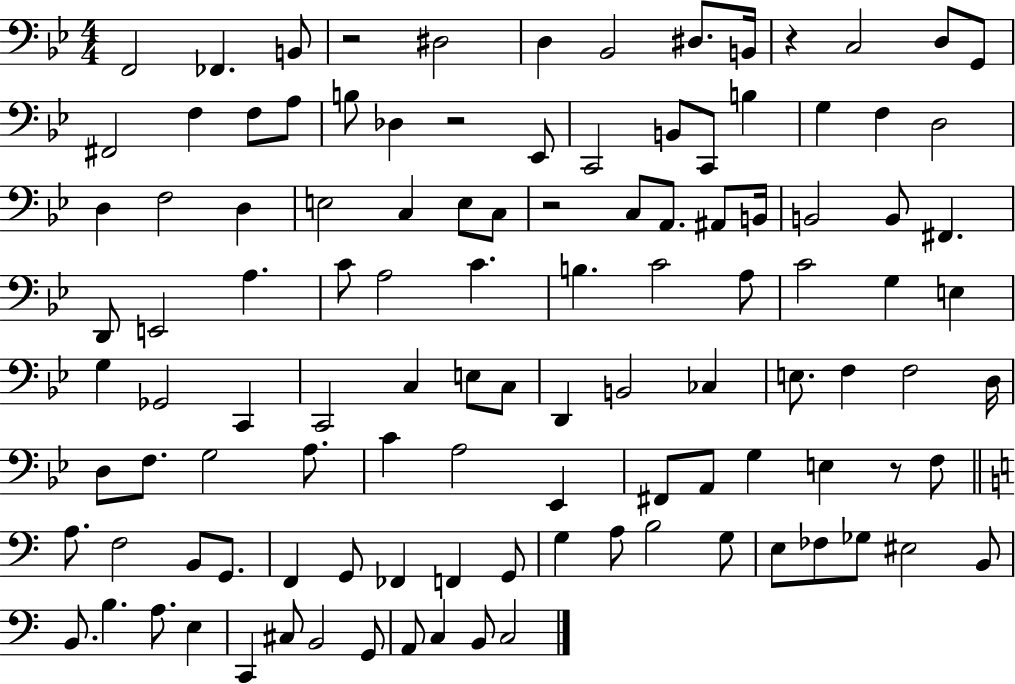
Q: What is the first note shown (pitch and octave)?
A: F2